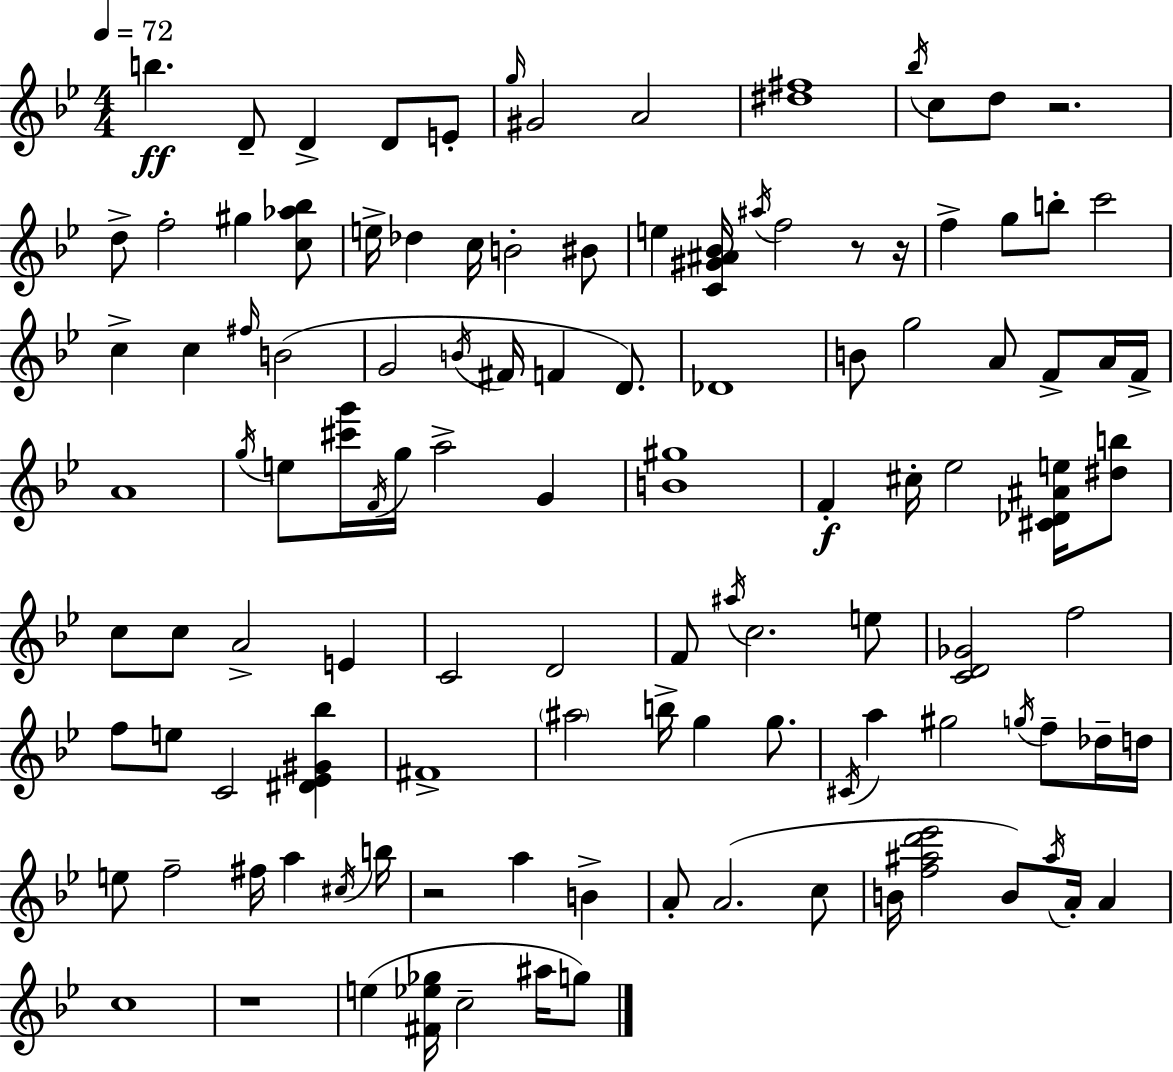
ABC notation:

X:1
T:
M:4/4
L:1/8
Q:1/4=72
K:Gm
!ff!=b3 !tenuto!D !accent!D2 D .=E | {g/2} ^G4 A4 | [^d^f]8 | {/b/2} c d z6 |
!accent!d .f4 ^g2 [c_ab] | !accent!=e/2 _d2 c/2 .=B4 ^B | =e2 [C^G^AB]/2 {/^a/2} f4 z z/2 | !accent!f2 g .=b c'4 |
!accent!c2 c2 {^f/2} (=B4 | G4 {/=B/2} ^F/2 =F2 D3/2) | _D8 | =B g4 A !accent!F A/2 !accent!F/2 |
A8 | {/g/2} =e [^c'g']/2 {/F/2} g/2 !accent!a4 G2 | [=B^g]8 | !f!.F2 .^c/2 e4 [^C_D^A=e]/2 [^d=b] |
c c !accent!A4 =E2 | C4 D4 | F {/^a/2} c6 =e | [CD_G]4 f4 |
f =e C4 [^D_E^Gb]2 | !accent!^F8 | ^a4 !accent!=b/2 g2 g3/2 | {/^C/2} a2 ^g4 {/=g/2} !tenuto!f !tenuto!_d/2 =d/2 |
=e !tenuto!f4 ^f/2 a2 {/^c/2} =b/2 | z4 a2 !accent!=B2 | .A (A6 c | =B/2 [f^ad'e']4 =B) {/^a/2} .=A/2 =A2 |
c8 | z8 | (=e2 [^F_e_g]/2 !tenuto!c4 ^a/2 =g) |]